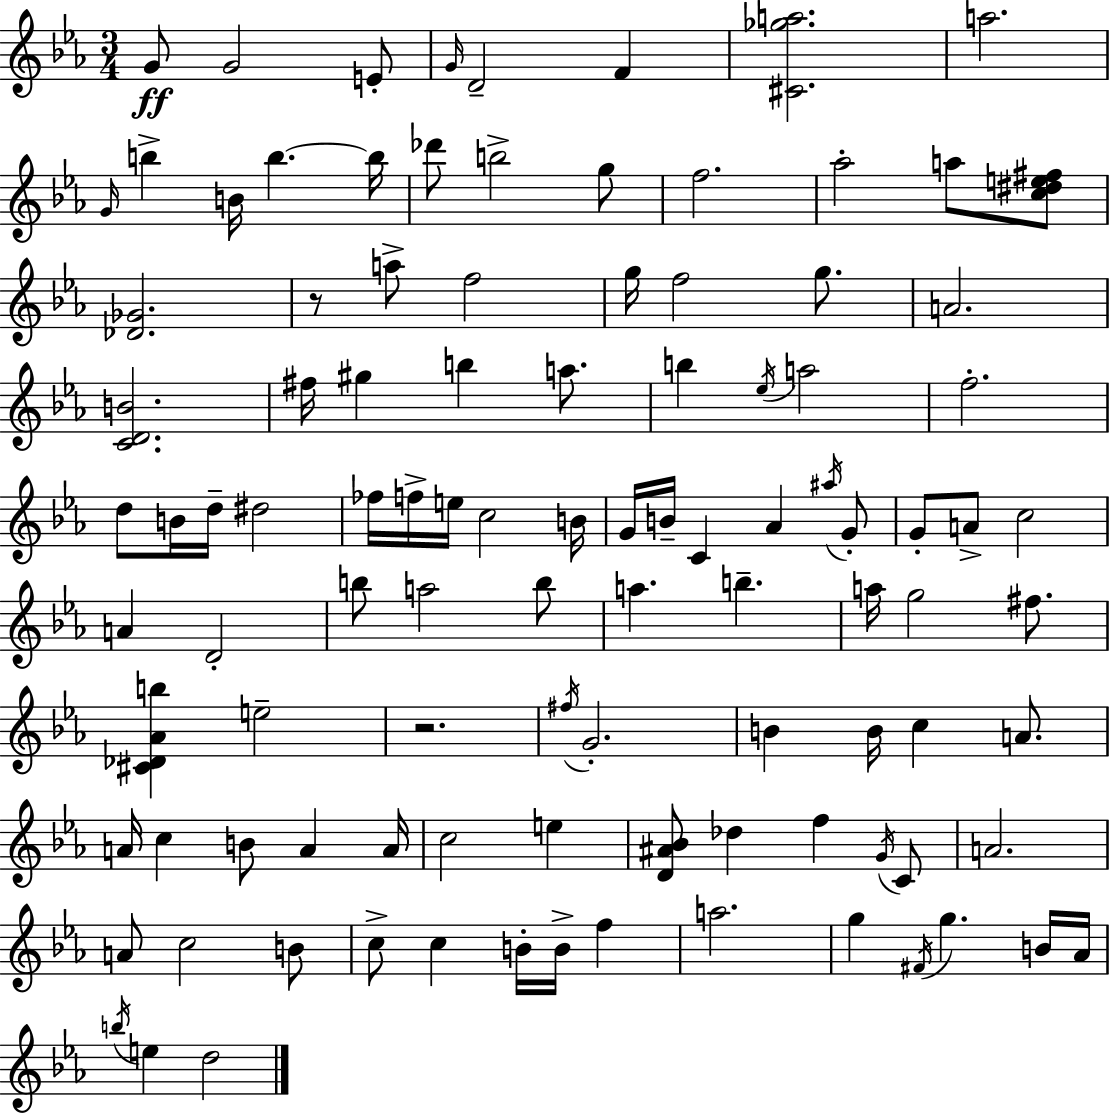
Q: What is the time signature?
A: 3/4